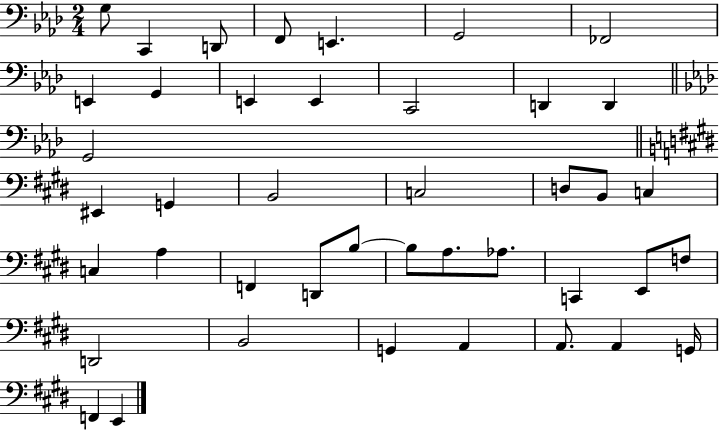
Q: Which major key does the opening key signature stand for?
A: Ab major